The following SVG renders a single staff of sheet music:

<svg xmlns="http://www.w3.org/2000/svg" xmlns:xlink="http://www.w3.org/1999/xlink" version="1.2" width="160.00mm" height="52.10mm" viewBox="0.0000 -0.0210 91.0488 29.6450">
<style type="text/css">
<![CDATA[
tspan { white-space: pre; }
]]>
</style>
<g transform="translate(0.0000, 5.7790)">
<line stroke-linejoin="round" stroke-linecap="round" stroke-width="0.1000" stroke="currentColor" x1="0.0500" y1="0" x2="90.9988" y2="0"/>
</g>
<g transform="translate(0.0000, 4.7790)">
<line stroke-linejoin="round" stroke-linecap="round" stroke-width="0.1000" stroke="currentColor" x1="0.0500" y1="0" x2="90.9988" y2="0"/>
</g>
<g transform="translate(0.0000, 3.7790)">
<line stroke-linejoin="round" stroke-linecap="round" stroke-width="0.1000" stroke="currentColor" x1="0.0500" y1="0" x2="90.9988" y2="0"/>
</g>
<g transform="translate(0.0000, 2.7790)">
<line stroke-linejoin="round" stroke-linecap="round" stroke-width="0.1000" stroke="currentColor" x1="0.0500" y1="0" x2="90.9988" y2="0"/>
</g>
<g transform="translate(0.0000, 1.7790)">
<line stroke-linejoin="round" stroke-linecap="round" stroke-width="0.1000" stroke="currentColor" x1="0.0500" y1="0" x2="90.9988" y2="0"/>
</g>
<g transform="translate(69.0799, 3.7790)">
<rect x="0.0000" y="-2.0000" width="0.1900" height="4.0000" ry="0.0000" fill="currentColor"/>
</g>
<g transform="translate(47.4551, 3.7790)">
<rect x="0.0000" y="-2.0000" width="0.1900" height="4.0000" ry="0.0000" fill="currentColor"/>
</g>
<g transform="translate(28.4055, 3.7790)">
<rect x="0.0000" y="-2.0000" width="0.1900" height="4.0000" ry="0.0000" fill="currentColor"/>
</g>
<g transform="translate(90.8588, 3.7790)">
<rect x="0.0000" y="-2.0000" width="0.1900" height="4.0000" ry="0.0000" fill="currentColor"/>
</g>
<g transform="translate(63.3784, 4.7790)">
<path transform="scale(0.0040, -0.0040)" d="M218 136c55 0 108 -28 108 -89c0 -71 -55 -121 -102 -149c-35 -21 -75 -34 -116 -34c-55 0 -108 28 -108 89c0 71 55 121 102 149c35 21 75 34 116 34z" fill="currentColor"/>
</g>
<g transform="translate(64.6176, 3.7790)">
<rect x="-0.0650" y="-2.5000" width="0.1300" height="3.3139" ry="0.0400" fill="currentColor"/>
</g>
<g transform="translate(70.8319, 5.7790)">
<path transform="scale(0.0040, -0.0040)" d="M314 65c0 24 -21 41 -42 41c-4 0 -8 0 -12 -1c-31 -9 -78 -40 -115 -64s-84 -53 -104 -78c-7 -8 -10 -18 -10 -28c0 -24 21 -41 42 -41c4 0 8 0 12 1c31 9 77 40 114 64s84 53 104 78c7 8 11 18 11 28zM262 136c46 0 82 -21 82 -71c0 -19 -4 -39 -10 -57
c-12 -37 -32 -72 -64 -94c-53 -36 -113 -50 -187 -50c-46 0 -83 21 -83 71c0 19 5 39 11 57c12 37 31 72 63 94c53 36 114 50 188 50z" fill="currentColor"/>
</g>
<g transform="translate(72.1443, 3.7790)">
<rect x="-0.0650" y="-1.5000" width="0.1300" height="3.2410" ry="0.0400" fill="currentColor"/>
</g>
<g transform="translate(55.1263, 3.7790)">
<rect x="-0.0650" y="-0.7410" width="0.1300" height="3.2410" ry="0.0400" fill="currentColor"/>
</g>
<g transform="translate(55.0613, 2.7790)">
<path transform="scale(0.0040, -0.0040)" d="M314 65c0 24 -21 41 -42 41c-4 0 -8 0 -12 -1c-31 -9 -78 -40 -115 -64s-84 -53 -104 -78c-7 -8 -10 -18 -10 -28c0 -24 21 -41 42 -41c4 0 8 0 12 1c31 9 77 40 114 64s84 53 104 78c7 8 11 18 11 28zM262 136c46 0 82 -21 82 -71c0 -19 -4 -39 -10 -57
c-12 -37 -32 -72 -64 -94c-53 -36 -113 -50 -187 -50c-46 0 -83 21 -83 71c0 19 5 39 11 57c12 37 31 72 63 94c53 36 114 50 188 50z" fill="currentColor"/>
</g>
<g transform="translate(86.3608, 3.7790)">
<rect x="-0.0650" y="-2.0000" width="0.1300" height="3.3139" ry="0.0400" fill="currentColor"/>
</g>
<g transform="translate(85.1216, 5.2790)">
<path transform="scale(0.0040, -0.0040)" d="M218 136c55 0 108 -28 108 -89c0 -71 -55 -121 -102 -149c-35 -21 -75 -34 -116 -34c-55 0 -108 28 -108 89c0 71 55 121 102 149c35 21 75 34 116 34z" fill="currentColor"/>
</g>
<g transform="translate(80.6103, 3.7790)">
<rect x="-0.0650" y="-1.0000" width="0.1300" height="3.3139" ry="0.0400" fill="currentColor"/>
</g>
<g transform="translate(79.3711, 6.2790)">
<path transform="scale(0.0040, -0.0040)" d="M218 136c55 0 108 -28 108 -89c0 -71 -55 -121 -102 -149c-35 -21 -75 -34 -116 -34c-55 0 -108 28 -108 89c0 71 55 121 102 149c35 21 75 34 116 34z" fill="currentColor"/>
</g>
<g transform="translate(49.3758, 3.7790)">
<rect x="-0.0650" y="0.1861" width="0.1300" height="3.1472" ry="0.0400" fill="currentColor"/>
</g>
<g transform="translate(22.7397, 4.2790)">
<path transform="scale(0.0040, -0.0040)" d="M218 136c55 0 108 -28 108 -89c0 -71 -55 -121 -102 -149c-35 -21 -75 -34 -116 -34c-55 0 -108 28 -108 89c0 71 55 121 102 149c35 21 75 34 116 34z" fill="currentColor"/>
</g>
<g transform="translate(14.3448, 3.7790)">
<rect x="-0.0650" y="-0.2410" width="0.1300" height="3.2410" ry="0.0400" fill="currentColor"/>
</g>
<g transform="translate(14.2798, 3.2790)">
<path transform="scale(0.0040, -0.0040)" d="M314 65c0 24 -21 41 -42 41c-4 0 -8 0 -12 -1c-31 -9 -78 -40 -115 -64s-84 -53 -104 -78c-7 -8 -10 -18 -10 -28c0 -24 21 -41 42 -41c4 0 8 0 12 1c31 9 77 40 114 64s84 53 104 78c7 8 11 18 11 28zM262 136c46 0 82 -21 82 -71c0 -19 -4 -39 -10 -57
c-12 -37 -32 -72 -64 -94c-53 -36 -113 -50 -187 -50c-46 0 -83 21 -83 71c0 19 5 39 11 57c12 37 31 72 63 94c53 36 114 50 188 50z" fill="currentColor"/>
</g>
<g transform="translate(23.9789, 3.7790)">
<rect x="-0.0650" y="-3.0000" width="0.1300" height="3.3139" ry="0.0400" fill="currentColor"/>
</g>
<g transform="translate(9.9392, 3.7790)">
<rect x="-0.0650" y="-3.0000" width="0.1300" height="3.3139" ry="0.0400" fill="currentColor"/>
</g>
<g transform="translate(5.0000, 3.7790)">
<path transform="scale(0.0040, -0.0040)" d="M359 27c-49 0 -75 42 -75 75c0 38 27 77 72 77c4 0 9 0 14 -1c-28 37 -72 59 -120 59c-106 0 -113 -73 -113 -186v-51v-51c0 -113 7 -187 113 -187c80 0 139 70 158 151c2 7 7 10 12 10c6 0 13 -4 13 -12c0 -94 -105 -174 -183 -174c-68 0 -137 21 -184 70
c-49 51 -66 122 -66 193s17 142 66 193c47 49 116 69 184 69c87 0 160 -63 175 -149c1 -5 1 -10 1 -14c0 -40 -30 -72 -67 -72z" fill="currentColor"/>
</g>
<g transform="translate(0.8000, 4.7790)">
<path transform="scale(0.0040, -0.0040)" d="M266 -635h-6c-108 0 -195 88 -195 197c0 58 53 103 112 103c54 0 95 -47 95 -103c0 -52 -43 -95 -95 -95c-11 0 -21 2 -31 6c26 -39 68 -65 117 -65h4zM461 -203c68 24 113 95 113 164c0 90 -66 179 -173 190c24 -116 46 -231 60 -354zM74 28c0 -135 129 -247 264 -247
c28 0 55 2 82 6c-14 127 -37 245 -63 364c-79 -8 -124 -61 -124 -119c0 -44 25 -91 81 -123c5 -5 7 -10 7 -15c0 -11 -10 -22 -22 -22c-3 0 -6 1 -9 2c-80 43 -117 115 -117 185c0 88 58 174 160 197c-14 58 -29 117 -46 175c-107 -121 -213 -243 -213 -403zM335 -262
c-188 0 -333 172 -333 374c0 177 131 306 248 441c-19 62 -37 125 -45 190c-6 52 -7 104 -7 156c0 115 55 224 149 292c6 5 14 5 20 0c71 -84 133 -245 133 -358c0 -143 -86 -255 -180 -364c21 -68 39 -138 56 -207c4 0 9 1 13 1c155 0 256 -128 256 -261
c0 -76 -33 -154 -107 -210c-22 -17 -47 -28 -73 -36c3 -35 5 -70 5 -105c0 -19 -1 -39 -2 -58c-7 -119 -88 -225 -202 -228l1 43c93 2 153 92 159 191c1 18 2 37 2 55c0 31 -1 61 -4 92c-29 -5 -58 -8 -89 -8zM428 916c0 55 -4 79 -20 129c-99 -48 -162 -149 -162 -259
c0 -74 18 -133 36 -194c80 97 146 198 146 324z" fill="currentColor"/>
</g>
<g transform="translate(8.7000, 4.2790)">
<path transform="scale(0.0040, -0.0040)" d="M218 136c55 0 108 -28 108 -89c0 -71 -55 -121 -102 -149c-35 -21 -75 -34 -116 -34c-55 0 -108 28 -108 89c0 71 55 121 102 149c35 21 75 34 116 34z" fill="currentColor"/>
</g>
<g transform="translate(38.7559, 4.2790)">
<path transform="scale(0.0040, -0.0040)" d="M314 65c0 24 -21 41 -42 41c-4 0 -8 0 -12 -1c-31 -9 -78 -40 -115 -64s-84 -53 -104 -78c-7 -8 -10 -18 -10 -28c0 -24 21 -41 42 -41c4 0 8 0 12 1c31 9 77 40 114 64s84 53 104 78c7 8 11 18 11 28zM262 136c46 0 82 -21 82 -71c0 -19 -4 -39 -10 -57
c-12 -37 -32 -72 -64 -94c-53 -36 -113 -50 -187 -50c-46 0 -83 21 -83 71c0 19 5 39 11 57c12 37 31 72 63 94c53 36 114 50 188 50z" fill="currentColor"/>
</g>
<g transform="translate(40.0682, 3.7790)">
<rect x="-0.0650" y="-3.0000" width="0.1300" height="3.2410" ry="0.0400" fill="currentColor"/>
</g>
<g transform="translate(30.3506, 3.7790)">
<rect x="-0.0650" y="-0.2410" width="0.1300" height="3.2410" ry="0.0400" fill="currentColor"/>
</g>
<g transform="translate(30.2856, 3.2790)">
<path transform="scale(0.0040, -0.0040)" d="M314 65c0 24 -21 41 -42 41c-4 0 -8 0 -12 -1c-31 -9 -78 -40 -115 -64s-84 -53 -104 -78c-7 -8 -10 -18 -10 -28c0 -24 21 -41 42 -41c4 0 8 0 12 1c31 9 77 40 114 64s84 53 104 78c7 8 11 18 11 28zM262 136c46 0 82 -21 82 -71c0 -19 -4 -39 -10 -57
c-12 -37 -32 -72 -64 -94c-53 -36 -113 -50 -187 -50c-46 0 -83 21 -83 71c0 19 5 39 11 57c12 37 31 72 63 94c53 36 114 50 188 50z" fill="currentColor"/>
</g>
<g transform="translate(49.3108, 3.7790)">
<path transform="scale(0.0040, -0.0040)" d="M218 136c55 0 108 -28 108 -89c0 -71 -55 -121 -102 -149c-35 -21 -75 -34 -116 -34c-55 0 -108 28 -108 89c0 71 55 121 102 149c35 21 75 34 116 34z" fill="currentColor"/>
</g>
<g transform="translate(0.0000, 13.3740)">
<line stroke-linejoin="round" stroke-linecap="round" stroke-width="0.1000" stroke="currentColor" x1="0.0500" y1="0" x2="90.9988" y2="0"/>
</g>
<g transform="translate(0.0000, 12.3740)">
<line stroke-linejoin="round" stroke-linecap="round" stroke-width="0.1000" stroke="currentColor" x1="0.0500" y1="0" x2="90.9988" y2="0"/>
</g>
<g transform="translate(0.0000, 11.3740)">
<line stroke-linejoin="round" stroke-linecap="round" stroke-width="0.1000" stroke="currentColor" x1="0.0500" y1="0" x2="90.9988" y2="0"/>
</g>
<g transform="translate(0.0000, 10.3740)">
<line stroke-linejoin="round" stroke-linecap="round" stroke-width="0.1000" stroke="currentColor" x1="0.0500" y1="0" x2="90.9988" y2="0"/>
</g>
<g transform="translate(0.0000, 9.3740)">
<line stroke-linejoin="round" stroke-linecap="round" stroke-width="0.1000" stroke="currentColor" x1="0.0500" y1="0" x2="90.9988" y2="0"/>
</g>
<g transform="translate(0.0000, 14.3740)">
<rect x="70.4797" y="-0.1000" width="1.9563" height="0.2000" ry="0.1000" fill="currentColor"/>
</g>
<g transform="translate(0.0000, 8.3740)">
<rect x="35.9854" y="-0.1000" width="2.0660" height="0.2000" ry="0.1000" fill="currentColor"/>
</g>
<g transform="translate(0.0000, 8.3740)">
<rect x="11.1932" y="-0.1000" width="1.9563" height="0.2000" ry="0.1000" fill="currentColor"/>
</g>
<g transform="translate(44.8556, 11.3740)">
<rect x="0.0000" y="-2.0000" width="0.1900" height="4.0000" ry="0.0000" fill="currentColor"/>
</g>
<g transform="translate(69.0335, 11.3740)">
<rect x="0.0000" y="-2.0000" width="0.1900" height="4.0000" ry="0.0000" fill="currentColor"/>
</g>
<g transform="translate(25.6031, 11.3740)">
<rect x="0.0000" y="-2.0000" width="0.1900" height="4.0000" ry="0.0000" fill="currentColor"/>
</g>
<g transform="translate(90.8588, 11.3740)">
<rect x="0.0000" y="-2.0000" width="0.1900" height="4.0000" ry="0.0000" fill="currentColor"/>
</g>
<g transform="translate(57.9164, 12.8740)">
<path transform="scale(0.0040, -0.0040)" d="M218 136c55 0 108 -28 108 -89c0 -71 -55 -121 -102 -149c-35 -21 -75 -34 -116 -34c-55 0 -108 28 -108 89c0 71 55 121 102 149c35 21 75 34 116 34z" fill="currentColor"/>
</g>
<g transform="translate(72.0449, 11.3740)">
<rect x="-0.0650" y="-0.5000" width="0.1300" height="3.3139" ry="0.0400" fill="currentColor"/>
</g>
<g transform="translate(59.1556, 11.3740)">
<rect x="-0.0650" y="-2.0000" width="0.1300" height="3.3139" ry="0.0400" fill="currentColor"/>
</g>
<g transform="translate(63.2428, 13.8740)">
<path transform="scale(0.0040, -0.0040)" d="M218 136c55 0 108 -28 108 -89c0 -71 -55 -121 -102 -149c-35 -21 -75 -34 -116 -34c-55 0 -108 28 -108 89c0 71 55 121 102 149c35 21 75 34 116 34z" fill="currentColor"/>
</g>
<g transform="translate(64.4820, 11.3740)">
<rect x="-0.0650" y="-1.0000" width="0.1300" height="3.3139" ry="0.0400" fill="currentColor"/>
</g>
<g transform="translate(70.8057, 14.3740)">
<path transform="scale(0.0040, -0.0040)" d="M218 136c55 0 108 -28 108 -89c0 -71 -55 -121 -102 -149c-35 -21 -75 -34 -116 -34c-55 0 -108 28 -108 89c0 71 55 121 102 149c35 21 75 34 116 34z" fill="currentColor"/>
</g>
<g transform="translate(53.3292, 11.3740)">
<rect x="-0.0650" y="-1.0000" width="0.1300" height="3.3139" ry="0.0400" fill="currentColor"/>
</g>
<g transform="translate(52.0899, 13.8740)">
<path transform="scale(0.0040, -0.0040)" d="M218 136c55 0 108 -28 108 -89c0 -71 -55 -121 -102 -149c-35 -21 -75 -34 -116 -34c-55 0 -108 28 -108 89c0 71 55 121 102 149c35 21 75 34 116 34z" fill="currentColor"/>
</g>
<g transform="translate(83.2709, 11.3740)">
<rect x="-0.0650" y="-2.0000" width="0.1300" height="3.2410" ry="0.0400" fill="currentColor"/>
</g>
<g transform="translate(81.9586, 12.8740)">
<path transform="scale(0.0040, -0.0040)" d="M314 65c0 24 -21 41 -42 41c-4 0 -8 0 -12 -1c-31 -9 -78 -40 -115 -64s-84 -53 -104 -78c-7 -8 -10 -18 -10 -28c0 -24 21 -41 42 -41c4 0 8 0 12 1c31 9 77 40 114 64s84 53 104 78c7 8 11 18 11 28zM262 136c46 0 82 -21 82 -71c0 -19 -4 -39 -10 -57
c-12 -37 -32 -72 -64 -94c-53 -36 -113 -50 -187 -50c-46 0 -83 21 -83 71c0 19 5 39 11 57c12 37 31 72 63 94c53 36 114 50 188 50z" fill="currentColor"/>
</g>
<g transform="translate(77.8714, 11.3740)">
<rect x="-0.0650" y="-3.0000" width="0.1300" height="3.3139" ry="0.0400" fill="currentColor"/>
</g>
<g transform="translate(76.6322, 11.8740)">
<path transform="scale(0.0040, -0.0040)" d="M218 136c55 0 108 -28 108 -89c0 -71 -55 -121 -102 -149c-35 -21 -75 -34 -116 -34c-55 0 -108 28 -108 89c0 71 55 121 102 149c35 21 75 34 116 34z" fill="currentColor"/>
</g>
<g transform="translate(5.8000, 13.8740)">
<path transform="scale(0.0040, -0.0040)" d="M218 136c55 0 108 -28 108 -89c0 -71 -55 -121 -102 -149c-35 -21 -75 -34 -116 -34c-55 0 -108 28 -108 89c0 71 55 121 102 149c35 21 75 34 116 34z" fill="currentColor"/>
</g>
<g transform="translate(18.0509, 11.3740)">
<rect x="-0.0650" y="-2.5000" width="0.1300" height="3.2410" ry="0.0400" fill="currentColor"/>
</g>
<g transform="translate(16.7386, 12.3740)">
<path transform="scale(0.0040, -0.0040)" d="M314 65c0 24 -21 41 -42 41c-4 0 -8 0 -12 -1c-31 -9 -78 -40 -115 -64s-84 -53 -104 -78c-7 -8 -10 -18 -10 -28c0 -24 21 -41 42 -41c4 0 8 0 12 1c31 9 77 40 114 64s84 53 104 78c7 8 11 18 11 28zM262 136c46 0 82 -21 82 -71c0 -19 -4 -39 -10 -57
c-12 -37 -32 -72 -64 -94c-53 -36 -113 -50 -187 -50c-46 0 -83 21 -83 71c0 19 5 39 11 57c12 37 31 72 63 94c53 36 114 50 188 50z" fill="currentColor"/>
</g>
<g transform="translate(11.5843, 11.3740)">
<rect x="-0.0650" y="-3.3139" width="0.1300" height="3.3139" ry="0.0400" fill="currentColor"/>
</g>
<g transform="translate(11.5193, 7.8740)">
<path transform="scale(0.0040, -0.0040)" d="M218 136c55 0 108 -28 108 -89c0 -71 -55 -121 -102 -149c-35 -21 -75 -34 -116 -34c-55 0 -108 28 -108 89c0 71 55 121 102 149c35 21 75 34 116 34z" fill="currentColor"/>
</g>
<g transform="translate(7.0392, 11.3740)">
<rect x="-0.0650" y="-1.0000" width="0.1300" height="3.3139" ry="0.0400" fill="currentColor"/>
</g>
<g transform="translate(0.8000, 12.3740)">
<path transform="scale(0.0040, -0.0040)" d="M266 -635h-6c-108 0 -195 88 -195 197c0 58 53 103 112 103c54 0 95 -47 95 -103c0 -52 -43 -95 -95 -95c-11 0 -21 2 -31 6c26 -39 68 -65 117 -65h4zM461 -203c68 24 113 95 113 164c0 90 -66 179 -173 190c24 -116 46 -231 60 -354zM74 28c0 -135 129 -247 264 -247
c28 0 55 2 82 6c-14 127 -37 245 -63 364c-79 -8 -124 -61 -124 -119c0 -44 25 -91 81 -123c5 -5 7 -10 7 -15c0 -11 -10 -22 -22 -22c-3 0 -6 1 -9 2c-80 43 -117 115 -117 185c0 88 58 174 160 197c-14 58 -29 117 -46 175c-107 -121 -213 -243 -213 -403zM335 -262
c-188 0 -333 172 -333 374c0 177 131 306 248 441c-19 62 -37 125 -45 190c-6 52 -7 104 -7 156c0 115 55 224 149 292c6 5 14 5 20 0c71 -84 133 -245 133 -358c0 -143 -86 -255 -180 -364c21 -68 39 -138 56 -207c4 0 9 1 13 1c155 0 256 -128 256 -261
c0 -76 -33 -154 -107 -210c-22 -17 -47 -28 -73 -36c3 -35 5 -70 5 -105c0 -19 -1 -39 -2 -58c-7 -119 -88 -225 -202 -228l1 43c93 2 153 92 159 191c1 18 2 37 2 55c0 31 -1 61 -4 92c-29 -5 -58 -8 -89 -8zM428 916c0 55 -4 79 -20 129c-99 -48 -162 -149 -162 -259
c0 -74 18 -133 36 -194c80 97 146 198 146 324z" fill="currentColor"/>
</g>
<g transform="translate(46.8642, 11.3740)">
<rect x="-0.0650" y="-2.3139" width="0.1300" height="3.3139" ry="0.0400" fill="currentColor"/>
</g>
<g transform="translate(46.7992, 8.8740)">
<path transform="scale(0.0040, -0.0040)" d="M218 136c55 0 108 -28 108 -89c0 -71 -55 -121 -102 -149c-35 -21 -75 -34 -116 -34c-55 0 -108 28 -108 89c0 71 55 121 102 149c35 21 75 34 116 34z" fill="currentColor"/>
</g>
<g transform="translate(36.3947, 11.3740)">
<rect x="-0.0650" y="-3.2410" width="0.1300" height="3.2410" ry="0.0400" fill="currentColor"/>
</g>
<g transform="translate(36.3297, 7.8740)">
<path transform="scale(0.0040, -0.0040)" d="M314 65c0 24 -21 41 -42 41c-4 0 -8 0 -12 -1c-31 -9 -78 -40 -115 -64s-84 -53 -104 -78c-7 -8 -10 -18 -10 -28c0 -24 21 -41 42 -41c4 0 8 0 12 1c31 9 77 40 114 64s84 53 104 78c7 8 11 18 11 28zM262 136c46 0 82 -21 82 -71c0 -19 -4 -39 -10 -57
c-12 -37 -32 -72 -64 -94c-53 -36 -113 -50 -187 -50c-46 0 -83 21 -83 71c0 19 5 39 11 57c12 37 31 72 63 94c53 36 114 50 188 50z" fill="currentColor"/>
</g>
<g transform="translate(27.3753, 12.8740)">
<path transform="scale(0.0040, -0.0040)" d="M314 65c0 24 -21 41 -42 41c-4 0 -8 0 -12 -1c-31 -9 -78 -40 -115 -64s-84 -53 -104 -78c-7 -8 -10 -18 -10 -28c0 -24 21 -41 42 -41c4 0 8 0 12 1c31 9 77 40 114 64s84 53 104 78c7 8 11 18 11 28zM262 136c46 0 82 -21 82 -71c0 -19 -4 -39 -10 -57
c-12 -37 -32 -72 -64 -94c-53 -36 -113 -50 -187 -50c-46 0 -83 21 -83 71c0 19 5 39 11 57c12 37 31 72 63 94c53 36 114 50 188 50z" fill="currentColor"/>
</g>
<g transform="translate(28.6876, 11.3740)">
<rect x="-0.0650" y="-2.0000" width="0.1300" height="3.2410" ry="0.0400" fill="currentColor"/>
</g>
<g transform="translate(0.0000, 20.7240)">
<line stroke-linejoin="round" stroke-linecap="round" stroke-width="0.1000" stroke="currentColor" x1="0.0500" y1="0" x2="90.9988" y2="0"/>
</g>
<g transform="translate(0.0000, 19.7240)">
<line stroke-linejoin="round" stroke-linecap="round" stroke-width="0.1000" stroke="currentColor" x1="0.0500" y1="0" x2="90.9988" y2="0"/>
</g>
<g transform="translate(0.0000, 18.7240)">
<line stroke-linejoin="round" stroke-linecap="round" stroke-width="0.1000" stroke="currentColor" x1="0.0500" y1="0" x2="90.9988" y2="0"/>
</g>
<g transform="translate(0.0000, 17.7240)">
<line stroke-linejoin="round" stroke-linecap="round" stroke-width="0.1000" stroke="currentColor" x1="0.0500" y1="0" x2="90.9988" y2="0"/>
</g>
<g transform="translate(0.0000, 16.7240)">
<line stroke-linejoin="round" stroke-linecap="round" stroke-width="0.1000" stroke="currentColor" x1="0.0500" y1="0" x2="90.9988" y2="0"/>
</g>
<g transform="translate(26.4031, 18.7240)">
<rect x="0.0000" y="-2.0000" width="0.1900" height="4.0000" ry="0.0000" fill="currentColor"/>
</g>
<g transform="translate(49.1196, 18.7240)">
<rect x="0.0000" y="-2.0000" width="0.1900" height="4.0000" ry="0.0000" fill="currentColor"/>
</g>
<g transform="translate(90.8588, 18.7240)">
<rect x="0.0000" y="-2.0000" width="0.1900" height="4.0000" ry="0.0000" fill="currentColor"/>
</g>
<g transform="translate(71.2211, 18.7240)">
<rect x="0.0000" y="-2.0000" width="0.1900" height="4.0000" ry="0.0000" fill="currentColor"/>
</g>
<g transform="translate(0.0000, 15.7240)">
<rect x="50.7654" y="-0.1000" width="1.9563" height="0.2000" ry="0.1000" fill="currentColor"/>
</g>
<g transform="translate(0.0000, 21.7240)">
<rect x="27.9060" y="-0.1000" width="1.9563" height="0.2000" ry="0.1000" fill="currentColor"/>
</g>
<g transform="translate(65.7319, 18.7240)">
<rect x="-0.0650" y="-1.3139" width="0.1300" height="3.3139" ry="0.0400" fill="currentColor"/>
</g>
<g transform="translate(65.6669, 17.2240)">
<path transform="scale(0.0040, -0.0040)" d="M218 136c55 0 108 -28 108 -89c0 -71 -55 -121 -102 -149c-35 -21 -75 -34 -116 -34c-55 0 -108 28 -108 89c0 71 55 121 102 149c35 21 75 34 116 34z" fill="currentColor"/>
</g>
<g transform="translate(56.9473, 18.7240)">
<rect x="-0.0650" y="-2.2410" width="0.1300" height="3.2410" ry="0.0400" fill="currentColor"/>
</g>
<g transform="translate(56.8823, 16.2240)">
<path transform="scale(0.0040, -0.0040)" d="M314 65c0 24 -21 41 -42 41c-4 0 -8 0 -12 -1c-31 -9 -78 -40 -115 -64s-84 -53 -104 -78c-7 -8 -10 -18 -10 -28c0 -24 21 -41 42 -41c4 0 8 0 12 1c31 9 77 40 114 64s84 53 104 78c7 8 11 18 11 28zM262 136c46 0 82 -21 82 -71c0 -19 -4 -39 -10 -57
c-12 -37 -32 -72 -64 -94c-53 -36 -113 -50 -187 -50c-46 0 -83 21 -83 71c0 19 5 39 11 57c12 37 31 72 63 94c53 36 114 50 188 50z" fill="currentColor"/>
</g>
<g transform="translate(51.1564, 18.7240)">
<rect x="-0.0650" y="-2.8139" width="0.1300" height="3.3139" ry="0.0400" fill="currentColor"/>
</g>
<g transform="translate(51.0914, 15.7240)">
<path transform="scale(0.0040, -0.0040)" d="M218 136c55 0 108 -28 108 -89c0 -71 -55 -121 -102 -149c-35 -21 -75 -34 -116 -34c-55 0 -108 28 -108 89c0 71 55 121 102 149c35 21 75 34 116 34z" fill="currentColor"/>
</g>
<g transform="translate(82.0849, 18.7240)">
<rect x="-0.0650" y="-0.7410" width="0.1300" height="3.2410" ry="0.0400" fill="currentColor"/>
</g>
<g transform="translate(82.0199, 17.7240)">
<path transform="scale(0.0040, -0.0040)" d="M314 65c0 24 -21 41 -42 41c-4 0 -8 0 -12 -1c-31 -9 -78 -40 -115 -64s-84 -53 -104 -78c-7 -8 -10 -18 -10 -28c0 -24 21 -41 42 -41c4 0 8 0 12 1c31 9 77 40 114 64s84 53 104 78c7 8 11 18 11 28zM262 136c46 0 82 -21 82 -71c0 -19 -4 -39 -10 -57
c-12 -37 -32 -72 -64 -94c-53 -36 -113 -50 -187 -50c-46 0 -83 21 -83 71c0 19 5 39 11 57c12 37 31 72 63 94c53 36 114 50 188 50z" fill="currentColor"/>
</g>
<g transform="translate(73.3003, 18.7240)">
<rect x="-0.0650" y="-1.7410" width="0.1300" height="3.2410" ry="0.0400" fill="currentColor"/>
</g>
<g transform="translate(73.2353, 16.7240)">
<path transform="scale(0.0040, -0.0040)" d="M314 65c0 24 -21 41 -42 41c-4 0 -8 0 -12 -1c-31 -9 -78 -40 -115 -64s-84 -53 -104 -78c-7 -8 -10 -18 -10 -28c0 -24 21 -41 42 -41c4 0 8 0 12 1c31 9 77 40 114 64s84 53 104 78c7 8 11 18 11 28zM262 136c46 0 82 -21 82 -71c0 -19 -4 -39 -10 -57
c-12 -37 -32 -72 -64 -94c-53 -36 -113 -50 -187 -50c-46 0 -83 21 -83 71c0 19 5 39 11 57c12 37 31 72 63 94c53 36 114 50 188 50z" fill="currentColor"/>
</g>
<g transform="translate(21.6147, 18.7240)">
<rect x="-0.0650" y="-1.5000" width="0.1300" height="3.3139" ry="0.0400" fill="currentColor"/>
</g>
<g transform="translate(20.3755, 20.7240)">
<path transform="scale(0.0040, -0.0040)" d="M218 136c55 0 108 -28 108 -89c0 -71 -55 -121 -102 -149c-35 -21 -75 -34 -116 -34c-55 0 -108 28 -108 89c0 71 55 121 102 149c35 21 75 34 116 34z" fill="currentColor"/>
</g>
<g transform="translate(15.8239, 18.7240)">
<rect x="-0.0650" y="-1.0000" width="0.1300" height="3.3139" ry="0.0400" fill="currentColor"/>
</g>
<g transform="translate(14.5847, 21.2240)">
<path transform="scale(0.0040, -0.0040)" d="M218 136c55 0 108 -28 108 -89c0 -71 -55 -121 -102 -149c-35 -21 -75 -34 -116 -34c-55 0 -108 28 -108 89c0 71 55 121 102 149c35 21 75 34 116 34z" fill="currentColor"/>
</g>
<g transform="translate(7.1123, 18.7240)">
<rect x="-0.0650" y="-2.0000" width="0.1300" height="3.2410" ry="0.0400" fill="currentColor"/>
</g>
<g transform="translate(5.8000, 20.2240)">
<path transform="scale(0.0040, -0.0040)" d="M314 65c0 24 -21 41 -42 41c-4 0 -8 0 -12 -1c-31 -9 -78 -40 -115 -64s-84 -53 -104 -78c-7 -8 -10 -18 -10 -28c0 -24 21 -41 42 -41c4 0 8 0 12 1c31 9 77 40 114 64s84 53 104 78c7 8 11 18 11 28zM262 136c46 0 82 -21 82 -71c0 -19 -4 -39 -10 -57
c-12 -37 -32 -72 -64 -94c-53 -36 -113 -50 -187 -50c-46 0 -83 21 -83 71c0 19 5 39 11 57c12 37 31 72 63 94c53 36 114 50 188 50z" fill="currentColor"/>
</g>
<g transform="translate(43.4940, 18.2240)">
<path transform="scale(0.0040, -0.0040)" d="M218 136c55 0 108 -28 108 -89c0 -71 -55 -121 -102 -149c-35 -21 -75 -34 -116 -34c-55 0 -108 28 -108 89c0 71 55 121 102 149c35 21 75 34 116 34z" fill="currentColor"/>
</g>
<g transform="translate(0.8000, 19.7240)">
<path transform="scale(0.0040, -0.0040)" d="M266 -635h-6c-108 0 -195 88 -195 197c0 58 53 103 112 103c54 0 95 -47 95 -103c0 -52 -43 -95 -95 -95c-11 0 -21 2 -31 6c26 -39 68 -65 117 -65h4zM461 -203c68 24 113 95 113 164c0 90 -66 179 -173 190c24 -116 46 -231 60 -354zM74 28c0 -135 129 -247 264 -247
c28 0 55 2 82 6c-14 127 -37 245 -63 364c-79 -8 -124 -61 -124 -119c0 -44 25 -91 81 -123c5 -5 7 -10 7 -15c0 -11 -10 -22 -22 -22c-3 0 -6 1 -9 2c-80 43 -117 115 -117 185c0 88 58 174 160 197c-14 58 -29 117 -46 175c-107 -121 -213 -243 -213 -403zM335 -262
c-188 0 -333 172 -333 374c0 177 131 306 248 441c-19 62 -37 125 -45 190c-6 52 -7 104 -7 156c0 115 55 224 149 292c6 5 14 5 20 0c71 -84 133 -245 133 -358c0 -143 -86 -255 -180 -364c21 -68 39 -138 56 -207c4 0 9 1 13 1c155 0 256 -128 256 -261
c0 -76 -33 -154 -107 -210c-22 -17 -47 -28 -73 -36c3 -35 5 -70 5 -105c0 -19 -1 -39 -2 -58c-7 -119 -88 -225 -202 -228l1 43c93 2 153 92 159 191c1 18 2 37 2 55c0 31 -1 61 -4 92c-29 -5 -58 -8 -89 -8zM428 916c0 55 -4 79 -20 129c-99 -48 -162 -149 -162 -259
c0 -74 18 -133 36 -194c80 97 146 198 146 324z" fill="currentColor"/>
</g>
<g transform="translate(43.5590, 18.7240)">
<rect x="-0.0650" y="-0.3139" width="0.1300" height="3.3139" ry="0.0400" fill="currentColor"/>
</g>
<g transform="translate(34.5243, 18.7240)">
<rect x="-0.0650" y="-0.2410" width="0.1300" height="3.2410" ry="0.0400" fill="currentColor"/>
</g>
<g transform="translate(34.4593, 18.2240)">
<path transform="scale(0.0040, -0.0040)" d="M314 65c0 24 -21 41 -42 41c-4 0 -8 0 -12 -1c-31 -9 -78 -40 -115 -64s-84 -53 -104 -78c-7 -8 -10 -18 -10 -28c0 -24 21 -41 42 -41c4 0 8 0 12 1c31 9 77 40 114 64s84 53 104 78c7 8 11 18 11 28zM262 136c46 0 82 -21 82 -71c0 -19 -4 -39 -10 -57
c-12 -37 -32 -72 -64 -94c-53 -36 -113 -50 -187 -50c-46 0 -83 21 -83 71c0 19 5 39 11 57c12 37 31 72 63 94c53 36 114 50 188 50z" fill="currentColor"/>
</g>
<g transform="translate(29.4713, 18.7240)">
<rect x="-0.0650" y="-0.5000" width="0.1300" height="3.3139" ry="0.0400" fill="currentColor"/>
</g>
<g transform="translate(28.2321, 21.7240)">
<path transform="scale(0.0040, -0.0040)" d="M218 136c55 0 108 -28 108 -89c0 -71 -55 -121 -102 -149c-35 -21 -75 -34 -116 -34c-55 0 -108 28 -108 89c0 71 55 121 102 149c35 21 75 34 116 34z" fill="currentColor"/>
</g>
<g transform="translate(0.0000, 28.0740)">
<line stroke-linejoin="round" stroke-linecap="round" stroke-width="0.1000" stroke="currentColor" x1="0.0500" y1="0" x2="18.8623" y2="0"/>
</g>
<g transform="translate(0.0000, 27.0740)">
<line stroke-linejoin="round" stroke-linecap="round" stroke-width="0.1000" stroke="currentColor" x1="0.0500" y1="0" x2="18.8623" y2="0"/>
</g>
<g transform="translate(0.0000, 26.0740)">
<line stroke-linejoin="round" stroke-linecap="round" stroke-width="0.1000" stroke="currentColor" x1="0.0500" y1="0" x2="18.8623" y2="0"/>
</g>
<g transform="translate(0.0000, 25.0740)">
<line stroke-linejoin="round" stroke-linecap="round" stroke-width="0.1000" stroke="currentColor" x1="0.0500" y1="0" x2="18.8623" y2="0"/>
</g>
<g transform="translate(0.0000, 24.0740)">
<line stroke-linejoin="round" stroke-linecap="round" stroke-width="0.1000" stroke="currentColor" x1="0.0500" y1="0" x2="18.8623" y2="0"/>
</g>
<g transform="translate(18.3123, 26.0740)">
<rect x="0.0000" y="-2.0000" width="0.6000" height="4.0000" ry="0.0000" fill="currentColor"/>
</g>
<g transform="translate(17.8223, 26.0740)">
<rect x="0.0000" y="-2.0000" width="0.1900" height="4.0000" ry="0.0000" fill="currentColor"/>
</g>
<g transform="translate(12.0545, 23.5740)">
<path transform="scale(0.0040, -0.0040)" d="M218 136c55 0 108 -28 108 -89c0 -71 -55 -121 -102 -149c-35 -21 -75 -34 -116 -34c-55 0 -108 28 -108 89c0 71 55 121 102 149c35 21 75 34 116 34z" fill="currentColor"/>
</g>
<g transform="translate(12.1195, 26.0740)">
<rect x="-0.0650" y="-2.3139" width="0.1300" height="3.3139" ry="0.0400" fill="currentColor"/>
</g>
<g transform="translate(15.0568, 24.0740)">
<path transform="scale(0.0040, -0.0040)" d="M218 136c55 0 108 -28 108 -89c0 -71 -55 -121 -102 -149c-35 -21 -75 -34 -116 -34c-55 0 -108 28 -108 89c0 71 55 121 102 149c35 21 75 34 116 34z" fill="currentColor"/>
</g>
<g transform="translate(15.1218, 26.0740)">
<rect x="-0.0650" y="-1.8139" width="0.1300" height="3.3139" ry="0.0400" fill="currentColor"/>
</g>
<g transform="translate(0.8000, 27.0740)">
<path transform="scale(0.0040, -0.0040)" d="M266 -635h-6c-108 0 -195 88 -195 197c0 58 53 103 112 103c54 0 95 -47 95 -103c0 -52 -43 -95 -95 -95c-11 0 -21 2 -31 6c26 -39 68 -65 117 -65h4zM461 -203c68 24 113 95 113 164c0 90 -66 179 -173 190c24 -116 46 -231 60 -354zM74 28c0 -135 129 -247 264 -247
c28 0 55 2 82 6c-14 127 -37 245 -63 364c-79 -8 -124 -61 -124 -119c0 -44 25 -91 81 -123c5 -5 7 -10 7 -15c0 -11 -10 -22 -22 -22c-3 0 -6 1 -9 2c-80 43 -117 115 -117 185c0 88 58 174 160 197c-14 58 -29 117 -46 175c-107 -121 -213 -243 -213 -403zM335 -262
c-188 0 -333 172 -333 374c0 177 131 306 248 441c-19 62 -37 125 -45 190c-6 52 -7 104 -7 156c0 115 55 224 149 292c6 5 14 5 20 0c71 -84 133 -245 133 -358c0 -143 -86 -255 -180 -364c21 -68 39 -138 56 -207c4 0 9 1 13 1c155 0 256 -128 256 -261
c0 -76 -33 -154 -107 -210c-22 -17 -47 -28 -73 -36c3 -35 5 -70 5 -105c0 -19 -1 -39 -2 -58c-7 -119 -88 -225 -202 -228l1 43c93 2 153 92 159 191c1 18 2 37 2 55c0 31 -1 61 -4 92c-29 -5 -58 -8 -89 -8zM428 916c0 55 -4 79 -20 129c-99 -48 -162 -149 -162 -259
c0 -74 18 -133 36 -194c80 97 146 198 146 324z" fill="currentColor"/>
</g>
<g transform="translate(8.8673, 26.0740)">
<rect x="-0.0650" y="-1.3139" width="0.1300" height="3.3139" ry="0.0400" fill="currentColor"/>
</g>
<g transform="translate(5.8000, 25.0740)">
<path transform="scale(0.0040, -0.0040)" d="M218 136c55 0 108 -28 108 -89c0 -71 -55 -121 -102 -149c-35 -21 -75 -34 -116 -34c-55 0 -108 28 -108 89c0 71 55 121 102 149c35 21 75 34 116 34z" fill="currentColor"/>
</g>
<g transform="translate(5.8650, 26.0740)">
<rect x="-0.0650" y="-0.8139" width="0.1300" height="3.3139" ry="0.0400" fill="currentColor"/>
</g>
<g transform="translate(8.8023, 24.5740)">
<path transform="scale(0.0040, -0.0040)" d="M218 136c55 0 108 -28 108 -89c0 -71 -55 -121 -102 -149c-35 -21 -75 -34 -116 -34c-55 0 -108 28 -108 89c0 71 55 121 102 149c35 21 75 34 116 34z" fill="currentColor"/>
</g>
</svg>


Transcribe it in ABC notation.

X:1
T:
M:C
L:1/8
K:C
A2 c4 A2 | c4 A4 | B2 d4 G2 | E4 D2 F2 |
D2 b2 G4 | F4 b4 | g2 D2 F2 D2 | C2 A2 F4 |
F4 D2 E2 | C2 c4 c2 | a2 g4 e2 | f4 d4 |
d2 e2 g2 f2 |]